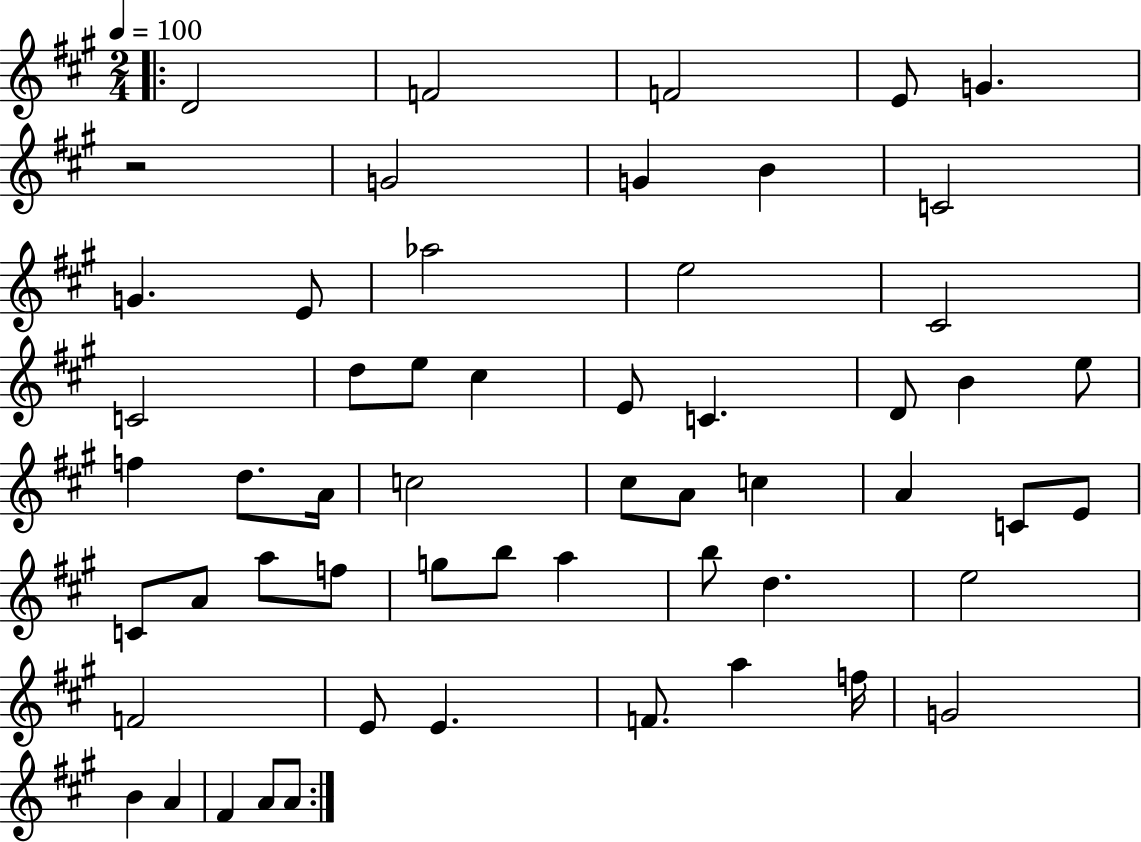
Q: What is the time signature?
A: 2/4